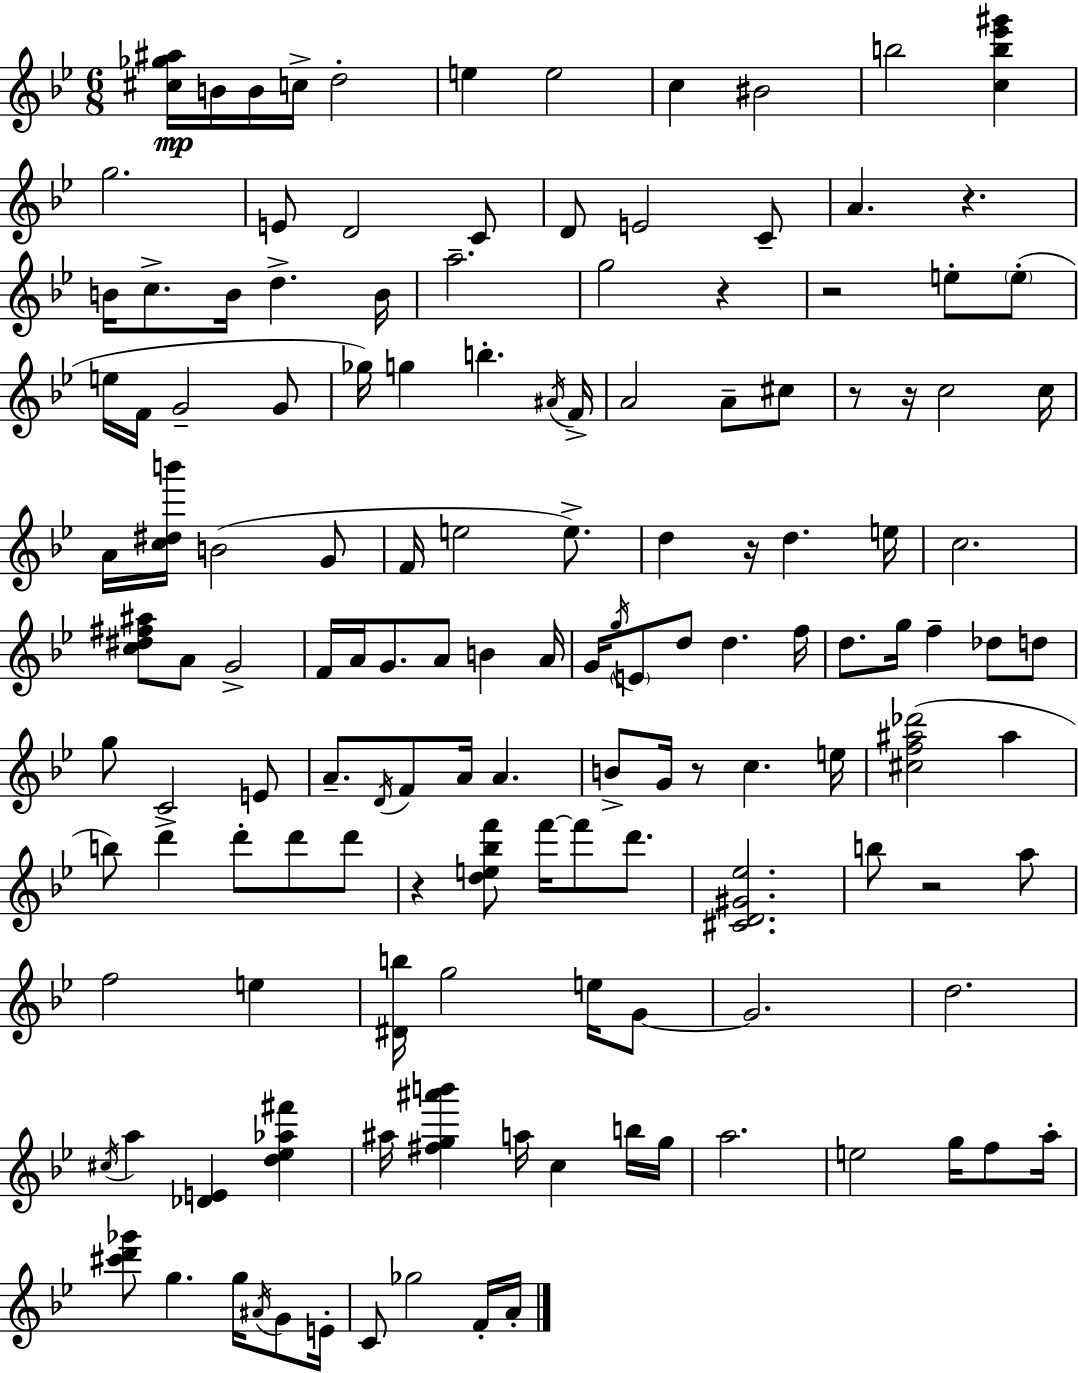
[C#5,Gb5,A#5]/s B4/s B4/s C5/s D5/h E5/q E5/h C5/q B#4/h B5/h [C5,B5,Eb6,G#6]/q G5/h. E4/e D4/h C4/e D4/e E4/h C4/e A4/q. R/q. B4/s C5/e. B4/s D5/q. B4/s A5/h. G5/h R/q R/h E5/e E5/e E5/s F4/s G4/h G4/e Gb5/s G5/q B5/q. {A#4/s} F4/s A4/h A4/e C#5/e R/e R/s C5/h C5/s A4/s [C5,D#5,B6]/s B4/h G4/e F4/s E5/h E5/e. D5/q R/s D5/q. E5/s C5/h. [C5,D#5,F#5,A#5]/e A4/e G4/h F4/s A4/s G4/e. A4/e B4/q A4/s G4/s {G5/s} E4/e D5/e D5/q. F5/s D5/e. G5/s F5/q Db5/e D5/e G5/e C4/h E4/e A4/e. {D4/s} F4/e A4/s A4/q. B4/e G4/s R/e C5/q. E5/s [C#5,F5,A#5,Db6]/h A#5/q B5/e D6/q D6/e D6/e D6/e R/q [D5,E5,Bb5,F6]/e F6/s F6/e D6/e. [C#4,D4,G#4,Eb5]/h. B5/e R/h A5/e F5/h E5/q [D#4,B5]/s G5/h E5/s G4/e G4/h. D5/h. {C#5/s} A5/q [Db4,E4]/q [D5,Eb5,Ab5,F#6]/q A#5/s [F#5,G5,A#6,B6]/q A5/s C5/q B5/s G5/s A5/h. E5/h G5/s F5/e A5/s [C#6,D6,Gb6]/e G5/q. G5/s {A#4/s} G4/e E4/s C4/e Gb5/h F4/s A4/s